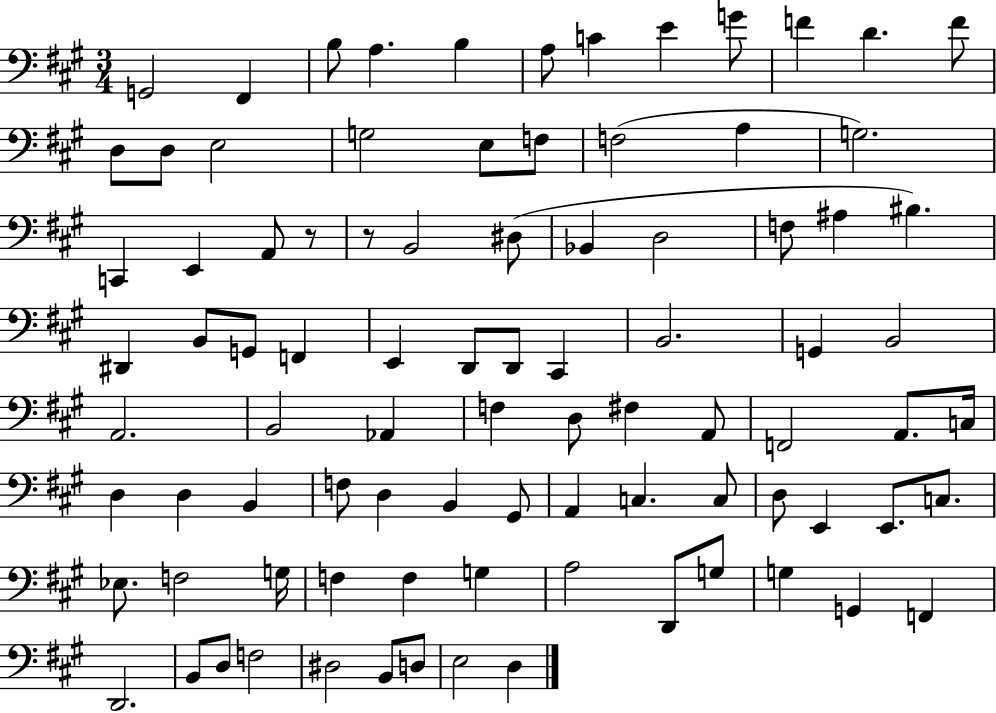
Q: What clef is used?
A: bass